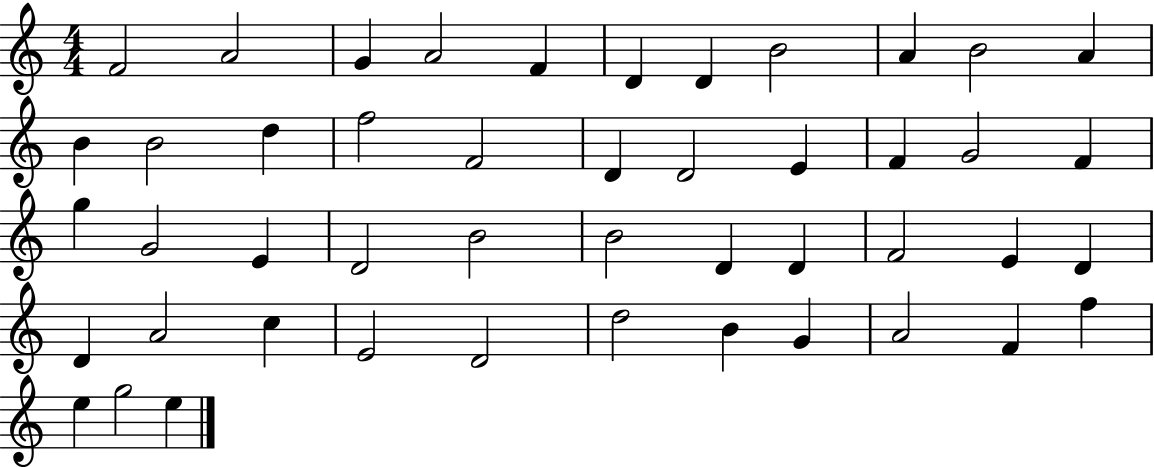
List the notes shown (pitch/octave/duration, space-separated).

F4/h A4/h G4/q A4/h F4/q D4/q D4/q B4/h A4/q B4/h A4/q B4/q B4/h D5/q F5/h F4/h D4/q D4/h E4/q F4/q G4/h F4/q G5/q G4/h E4/q D4/h B4/h B4/h D4/q D4/q F4/h E4/q D4/q D4/q A4/h C5/q E4/h D4/h D5/h B4/q G4/q A4/h F4/q F5/q E5/q G5/h E5/q